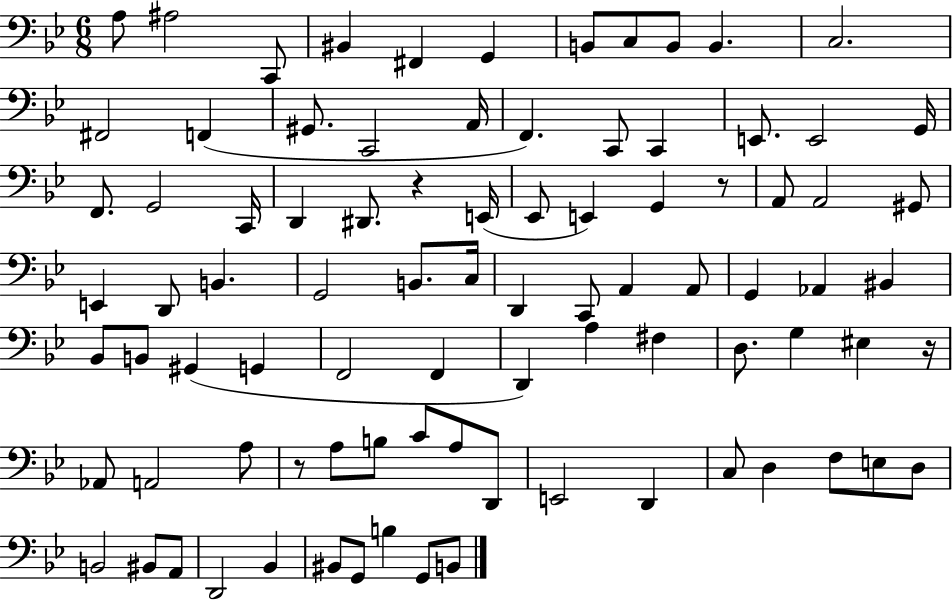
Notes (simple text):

A3/e A#3/h C2/e B#2/q F#2/q G2/q B2/e C3/e B2/e B2/q. C3/h. F#2/h F2/q G#2/e. C2/h A2/s F2/q. C2/e C2/q E2/e. E2/h G2/s F2/e. G2/h C2/s D2/q D#2/e. R/q E2/s Eb2/e E2/q G2/q R/e A2/e A2/h G#2/e E2/q D2/e B2/q. G2/h B2/e. C3/s D2/q C2/e A2/q A2/e G2/q Ab2/q B#2/q Bb2/e B2/e G#2/q G2/q F2/h F2/q D2/q A3/q F#3/q D3/e. G3/q E#3/q R/s Ab2/e A2/h A3/e R/e A3/e B3/e C4/e A3/e D2/e E2/h D2/q C3/e D3/q F3/e E3/e D3/e B2/h B#2/e A2/e D2/h Bb2/q B#2/e G2/e B3/q G2/e B2/e